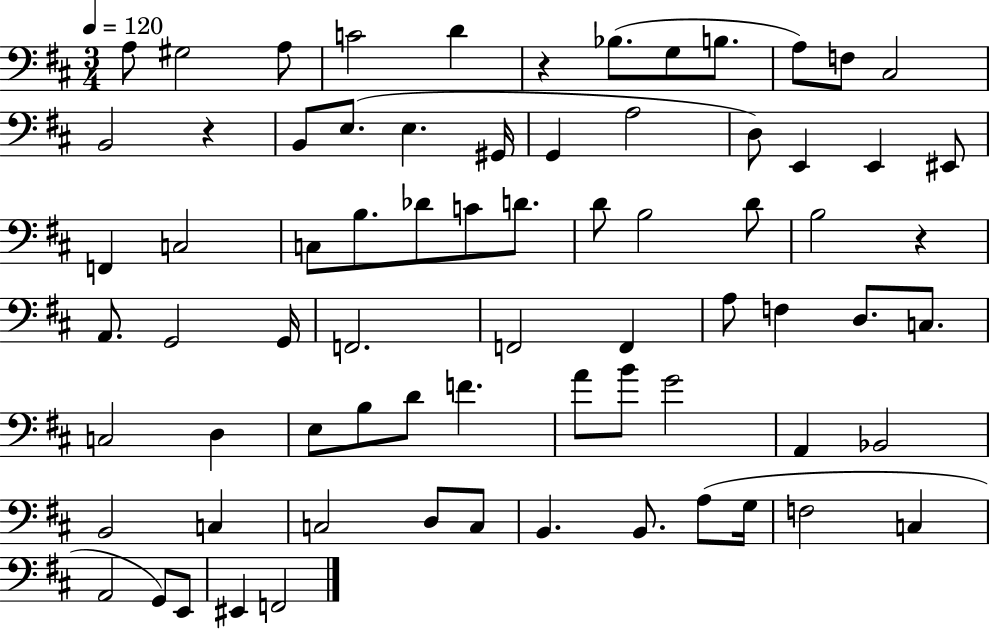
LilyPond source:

{
  \clef bass
  \numericTimeSignature
  \time 3/4
  \key d \major
  \tempo 4 = 120
  a8 gis2 a8 | c'2 d'4 | r4 bes8.( g8 b8. | a8) f8 cis2 | \break b,2 r4 | b,8 e8.( e4. gis,16 | g,4 a2 | d8) e,4 e,4 eis,8 | \break f,4 c2 | c8 b8. des'8 c'8 d'8. | d'8 b2 d'8 | b2 r4 | \break a,8. g,2 g,16 | f,2. | f,2 f,4 | a8 f4 d8. c8. | \break c2 d4 | e8 b8 d'8 f'4. | a'8 b'8 g'2 | a,4 bes,2 | \break b,2 c4 | c2 d8 c8 | b,4. b,8. a8( g16 | f2 c4 | \break a,2 g,8) e,8 | eis,4 f,2 | \bar "|."
}